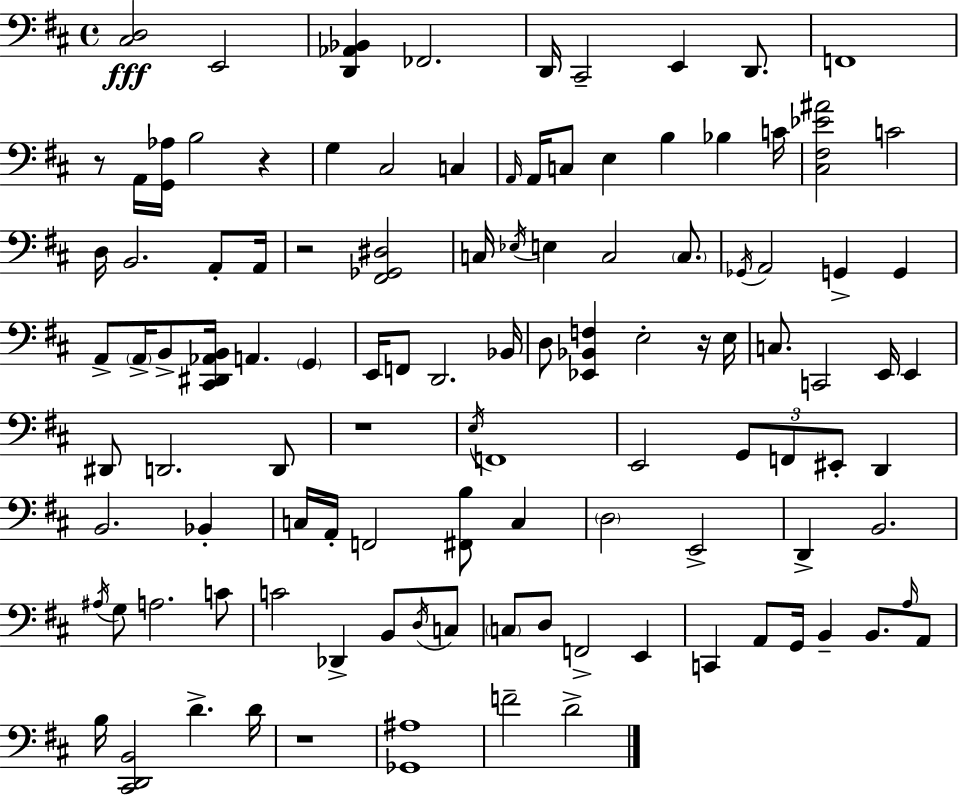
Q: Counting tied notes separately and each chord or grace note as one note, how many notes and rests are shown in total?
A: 110